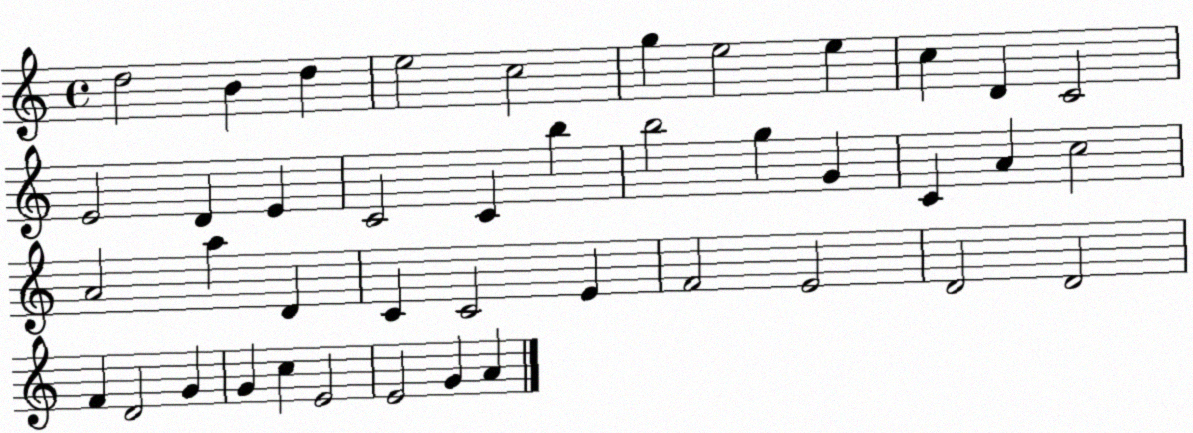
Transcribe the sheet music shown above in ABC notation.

X:1
T:
M:C
L:1/8
K:C
d4 B2 d2 | e4 c4 | g2 e4 e2 | c2 D2 C4 |
E4 D2 E2 | C4 C2 b2 | b4 g2 G2 | C2 A2 c4 |
A4 a2 D2 | C2 C4 E2 | F4 E4 | D4 D4 |
F2 D4 G2 | G2 c2 E4 | E4 G2 A2 |]